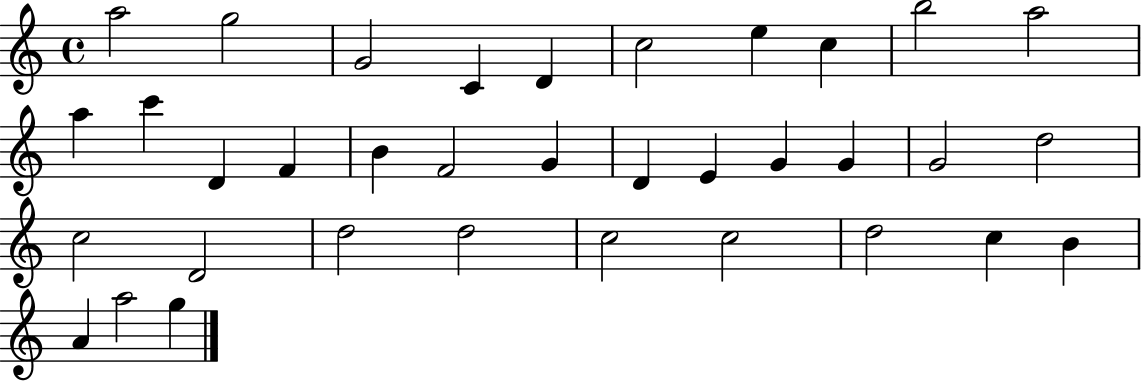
A5/h G5/h G4/h C4/q D4/q C5/h E5/q C5/q B5/h A5/h A5/q C6/q D4/q F4/q B4/q F4/h G4/q D4/q E4/q G4/q G4/q G4/h D5/h C5/h D4/h D5/h D5/h C5/h C5/h D5/h C5/q B4/q A4/q A5/h G5/q